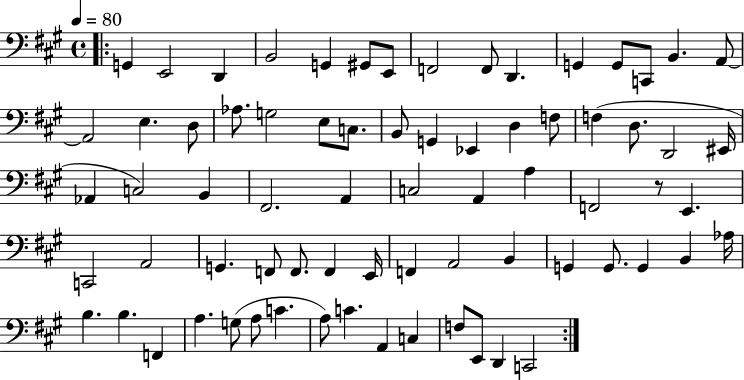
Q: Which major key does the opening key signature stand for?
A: A major